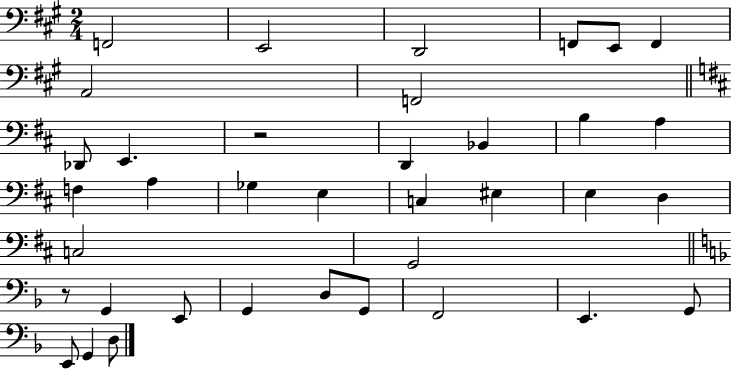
{
  \clef bass
  \numericTimeSignature
  \time 2/4
  \key a \major
  f,2 | e,2 | d,2 | f,8 e,8 f,4 | \break a,2 | f,2 | \bar "||" \break \key d \major des,8 e,4. | r2 | d,4 bes,4 | b4 a4 | \break f4 a4 | ges4 e4 | c4 eis4 | e4 d4 | \break c2 | g,2 | \bar "||" \break \key f \major r8 g,4 e,8 | g,4 d8 g,8 | f,2 | e,4. g,8 | \break e,8 g,4 d8 | \bar "|."
}